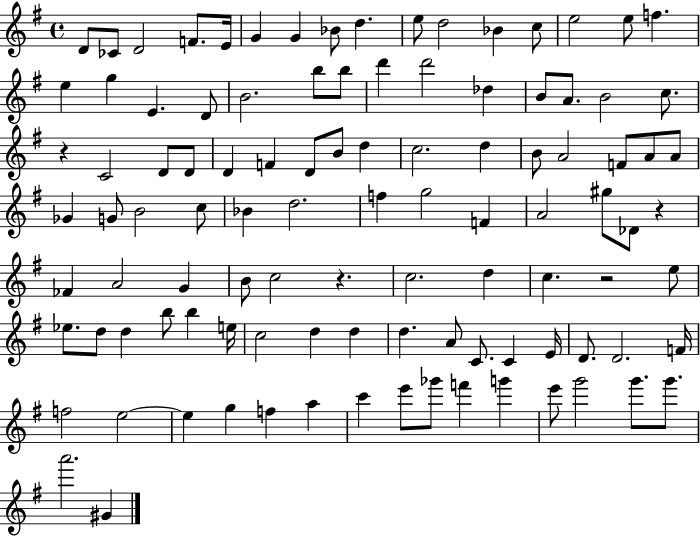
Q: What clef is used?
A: treble